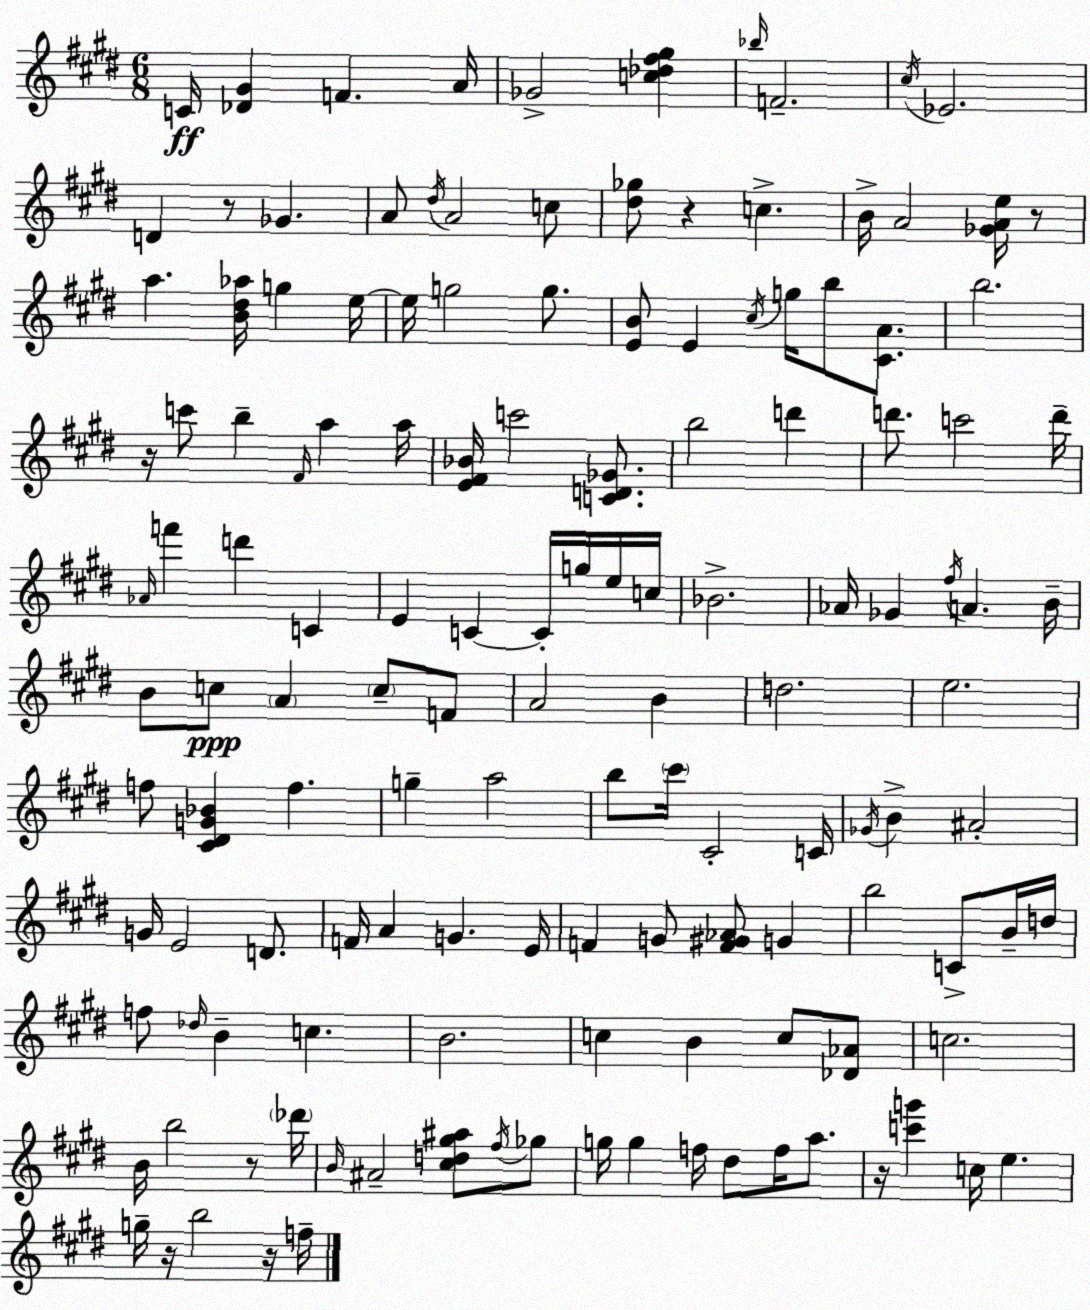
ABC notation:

X:1
T:
M:6/8
L:1/8
K:E
!ff!=C/2 [_DG]2 =F3 A/2 | !accent!_G4 [=c_df^g]2 | {_b/2} !tenuto!=F6 | {/c/2} _E6 |
=D2 z _G3 | A {/d/2} A4 =c | [d_g] z2 !accent!=c3 | !accent!B/2 A4 [_GAe]/2 z |
a3 [Bd_a]/2 =g2 e/2- | e/2 =g4 =g3/2 | [EB] E2 {/c/2} =g/2 b [CA]3/2 | b6 |
z/2 =c' !tenuto!b2 {F/2} a2 a/2 | [EF_B]/2 =c'4 [=C=D_G]3/2 | b4 =d'2 | =d'3/2 =c'4 !tenuto!=d'/2 |
{_A/2} =f'2 =d'2 =C2 | E2 =C2- .=C/2 =g/2 e/2 =c/2 | !accent!_B6 | _A/2 _G2 {/f/2} =A3 !tenuto!B/2 |
B !ppp!=c A2 !tenuto!=c =F | A4 B2 | =d6 | e6 |
=f [CD=G_B]2 =f3 | !tenuto!=g2 a4 | b c'/2 .C4 =C/2 | {/_G/2} !accent!B2 .^A4 |
=G/2 E4 =D3/2 | =F/2 A2 =G3 E/2 | =F2 =G [=F^G_A] =G2 | b4 !accent!=C !tenuto!B/2 =d/2 |
=f {_d/2} !tenuto!B2 =c3 | B6 | =c2 B2 =c [_D_A] | =c6 |
B/2 b4 z _d'/2 | {B/2} !tenuto!^A4 [c=dg^a] {/f/2} _g | =g/2 =g2 =f/2 d =f/2 a3/2 | z/2 [=c'=g']2 =c/2 e3 |
!tenuto!=g/2 z/2 b4 z/2 !tenuto!=f/2 |]